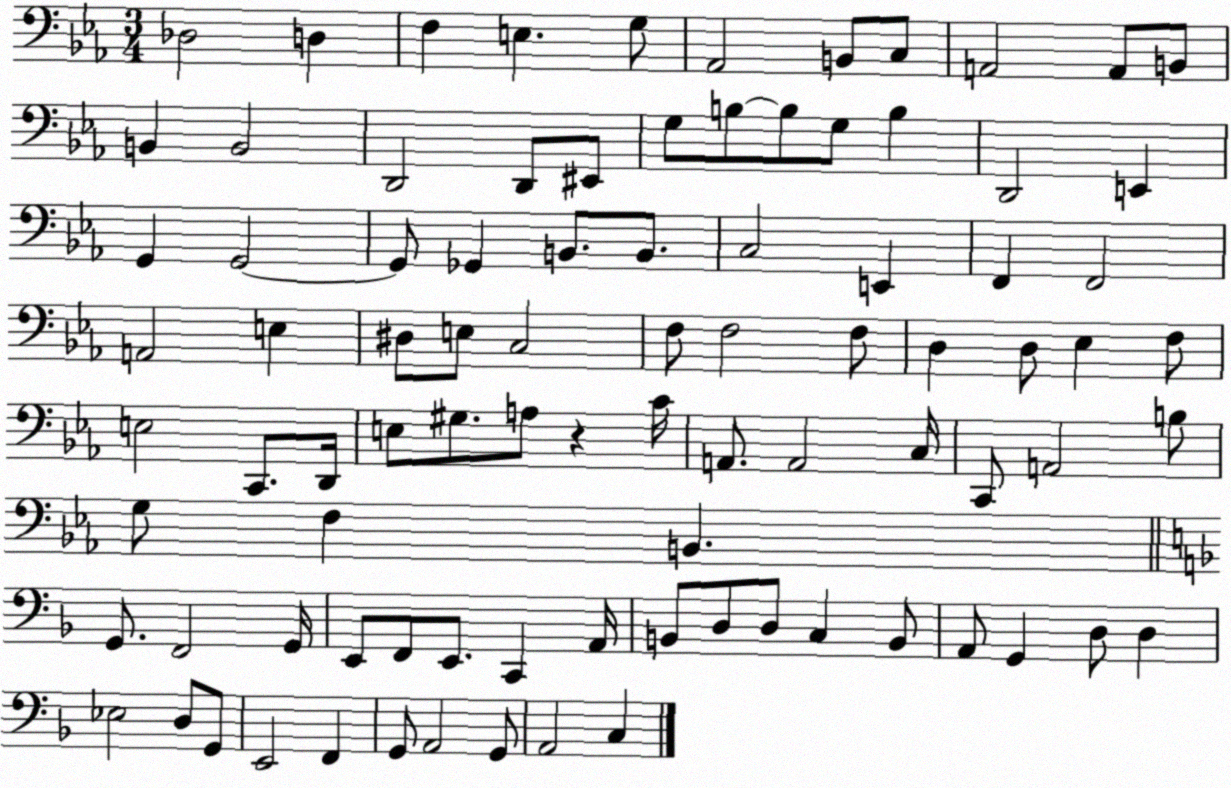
X:1
T:
M:3/4
L:1/8
K:Eb clef=bass
_D,4 =D,2 | F,2 =E,3 G, | A,,4 =B,, C, | =A,,4 =A,, =B,, |
=B,,2 =B,,4 | D,,4 D,, ^E,, | G, =B,- =B, G, =B,2 | D,,4 =E,,2 |
G,,2 G,,4- | G,, _G,,2 =B,,3/2 =B,,3/2 | C,4 =E,,2 | F,,2 F,,4 |
=A,,4 =E,2 | ^D, =E, C,4 | F, F,4 F, | D,2 D, E,2 F, |
=E,4 C,,3/2 D,,/2 | =E, ^G,3/2 =A, z2 C/2 | =A,,3/2 =A,,4 C,/2 | C,, =A,,4 =B, |
G, F,2 =B,,3 ||
K:Dm clef=bass
G,,3/2 F,,4 G,,/2 | E,, F,, E,,3/2 C,,2 A,,/2 | =B,, D, D, C,2 =B,, | A,, G,,2 D, D,2 |
_E,4 D, G,, | E,,4 F,,2 | G,, A,,4 G,, | A,,4 C,2 |]